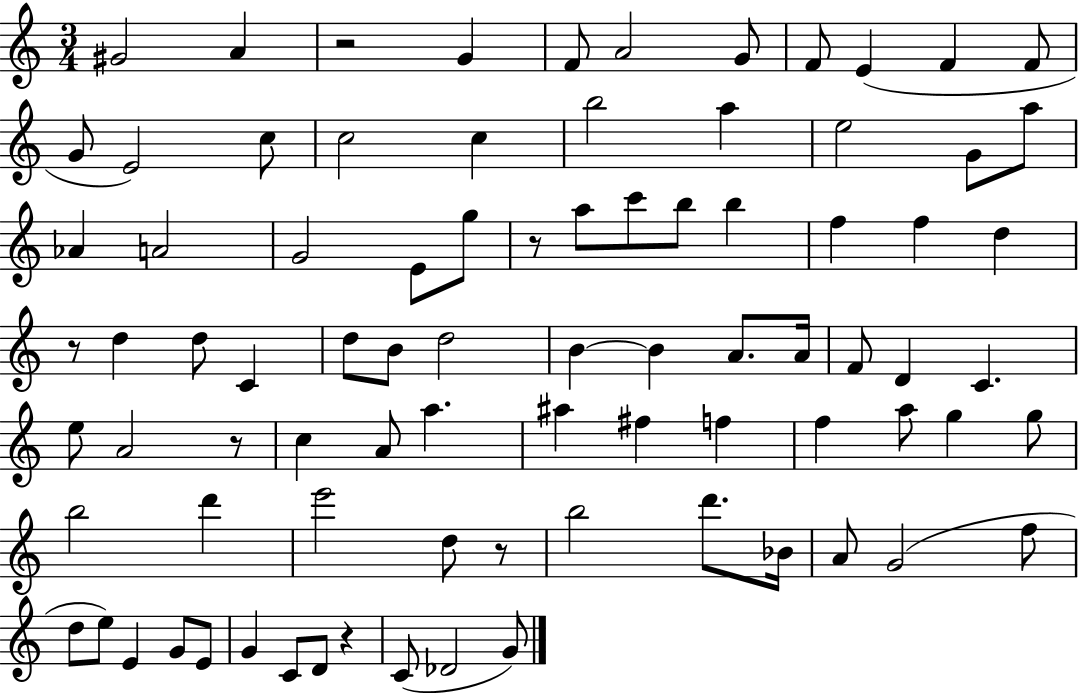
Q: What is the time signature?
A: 3/4